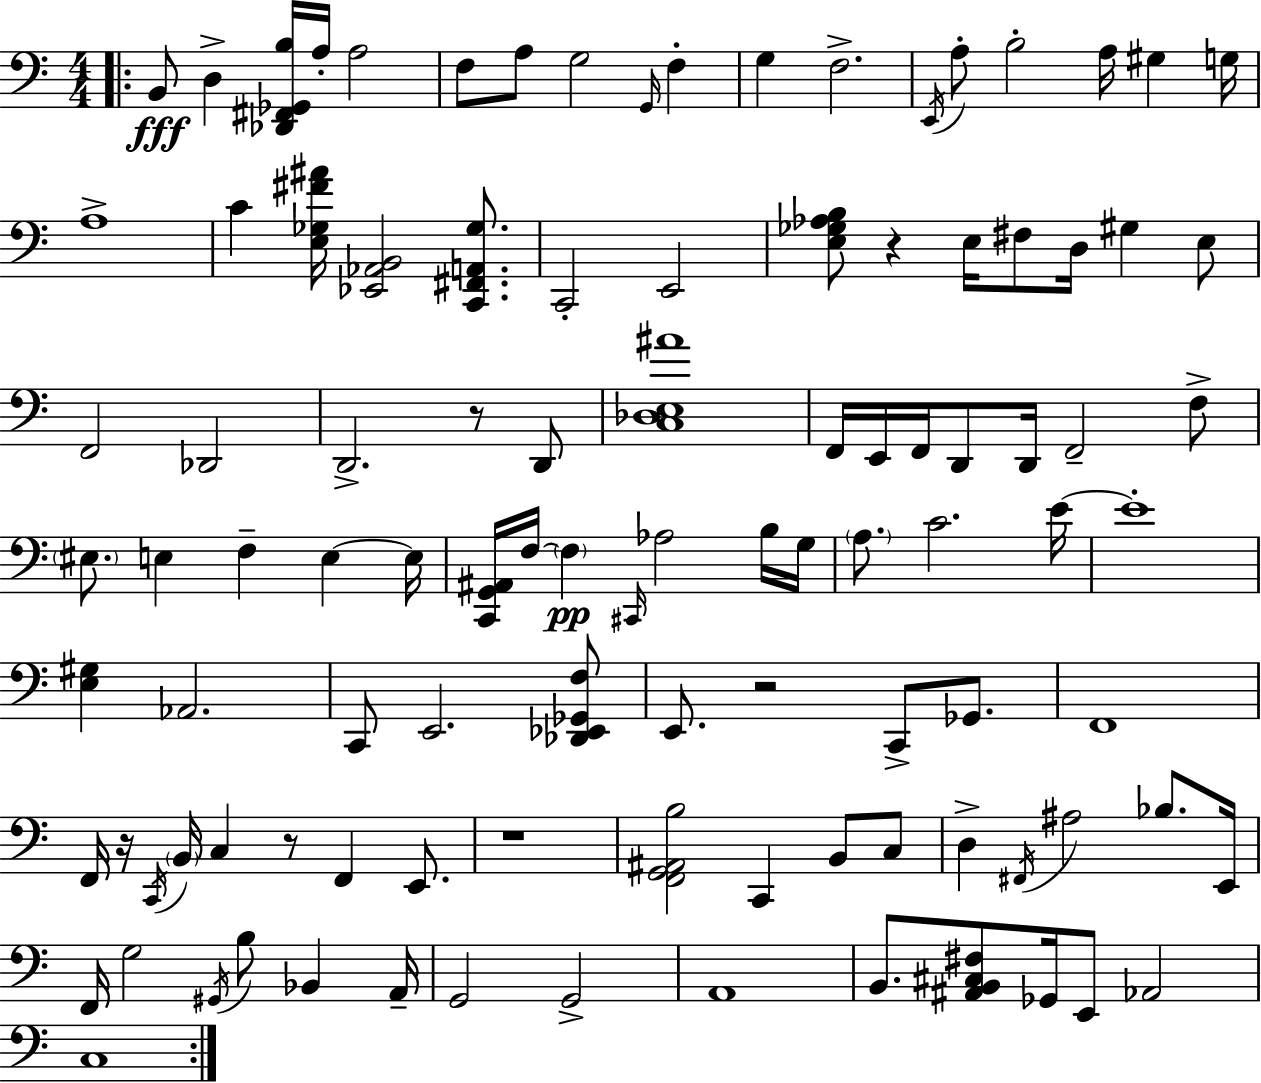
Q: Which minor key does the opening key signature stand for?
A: A minor